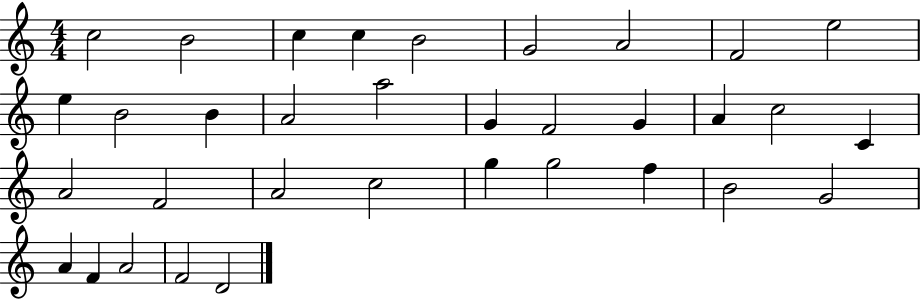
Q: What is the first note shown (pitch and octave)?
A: C5